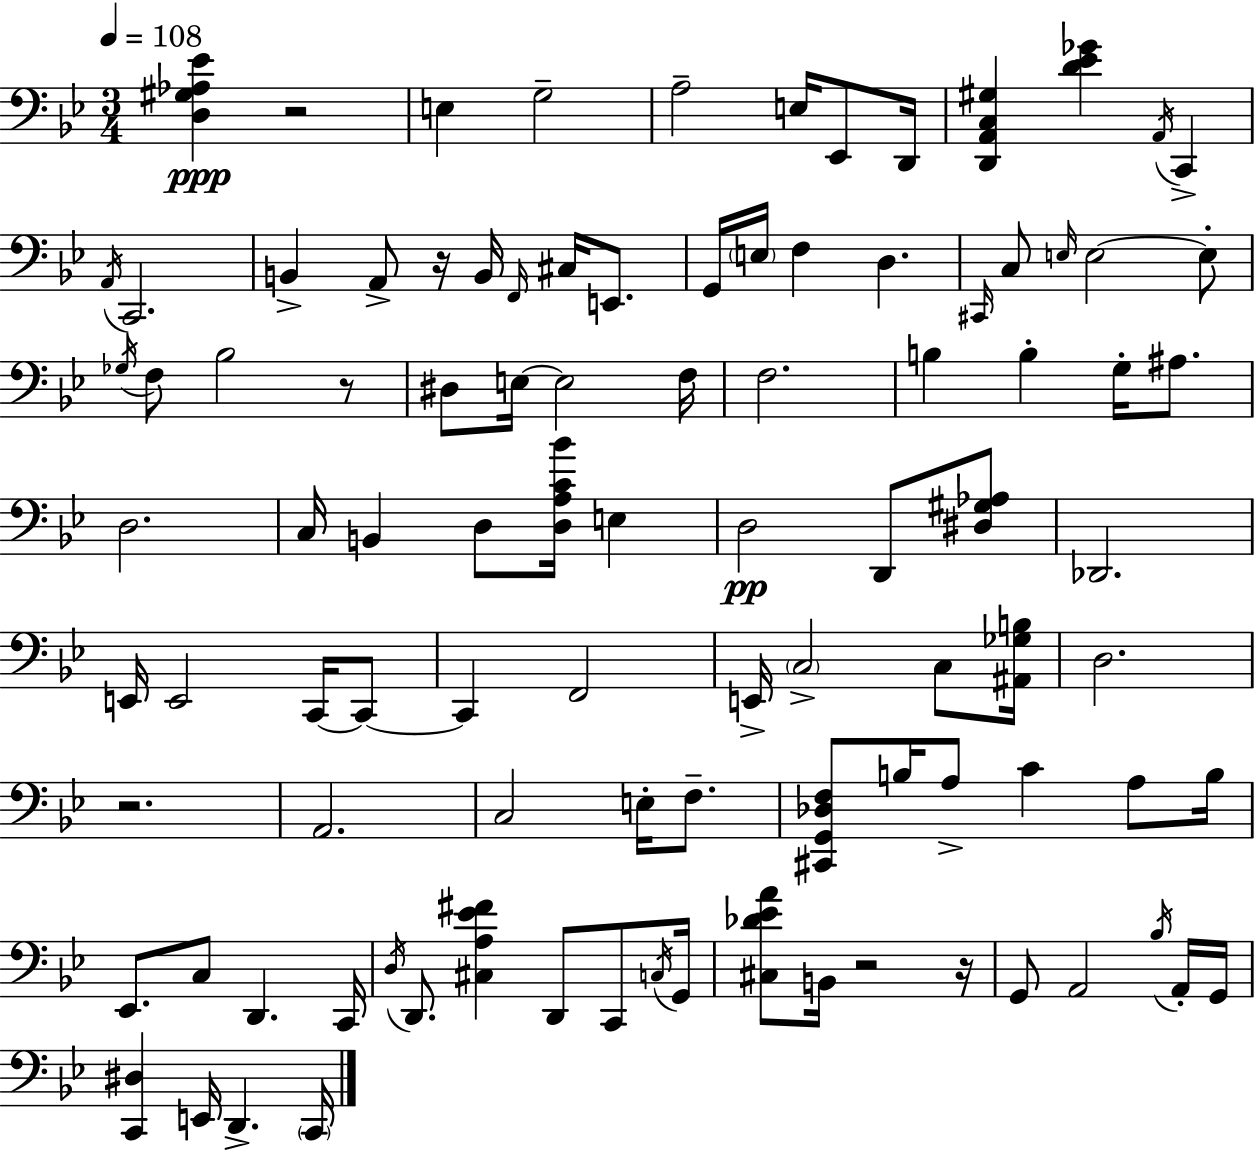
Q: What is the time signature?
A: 3/4